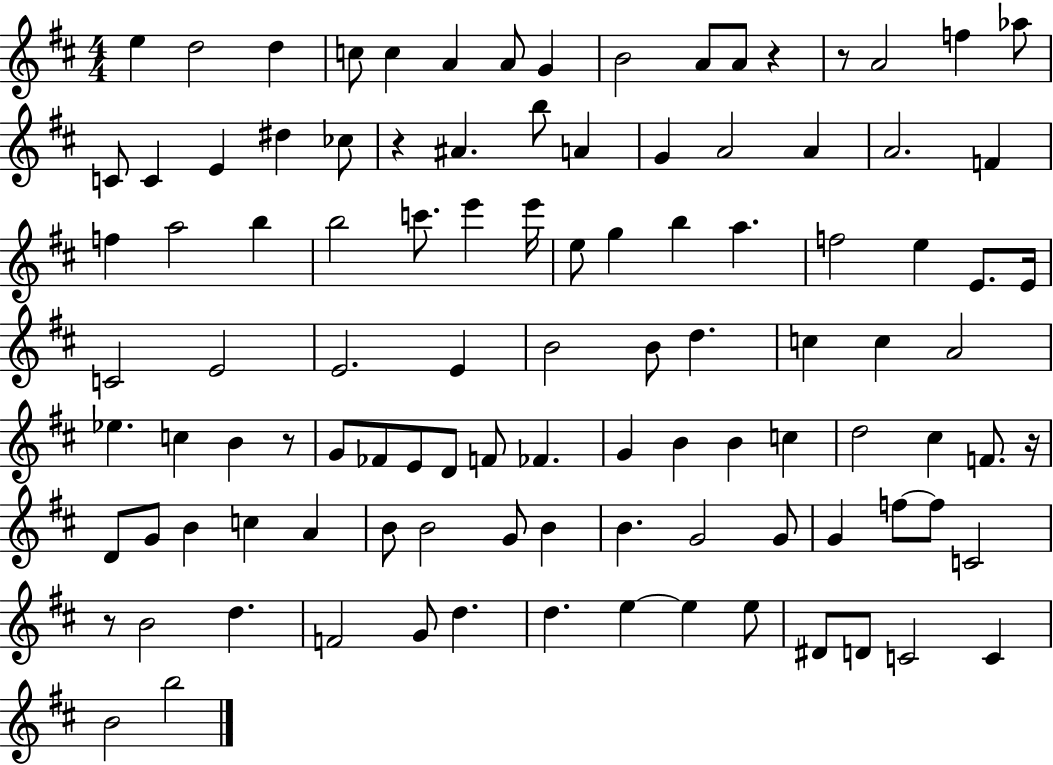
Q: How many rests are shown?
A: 6